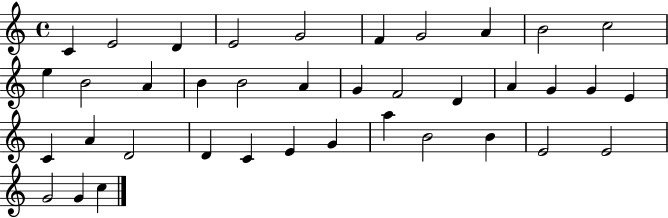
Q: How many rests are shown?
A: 0